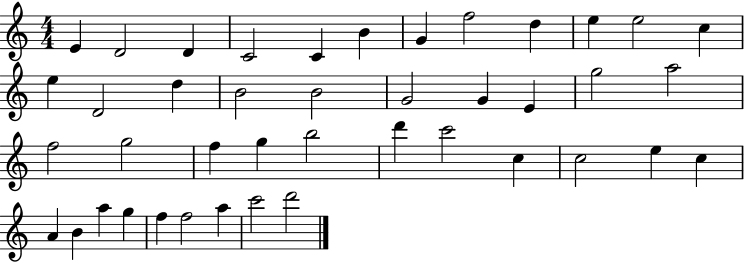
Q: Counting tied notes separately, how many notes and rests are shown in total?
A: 42